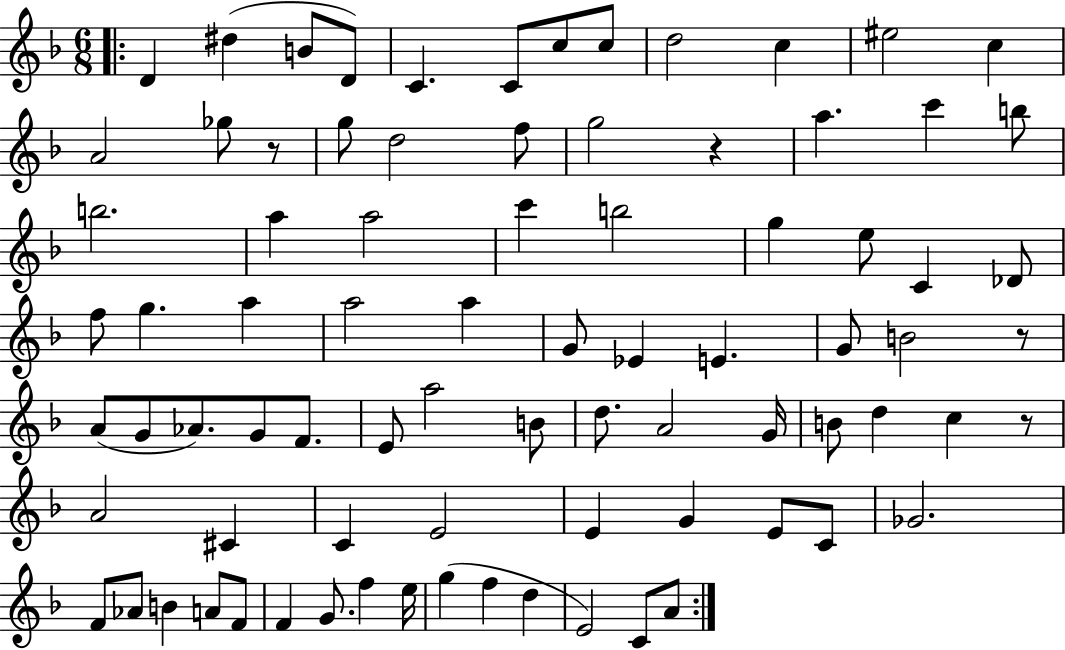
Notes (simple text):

D4/q D#5/q B4/e D4/e C4/q. C4/e C5/e C5/e D5/h C5/q E#5/h C5/q A4/h Gb5/e R/e G5/e D5/h F5/e G5/h R/q A5/q. C6/q B5/e B5/h. A5/q A5/h C6/q B5/h G5/q E5/e C4/q Db4/e F5/e G5/q. A5/q A5/h A5/q G4/e Eb4/q E4/q. G4/e B4/h R/e A4/e G4/e Ab4/e. G4/e F4/e. E4/e A5/h B4/e D5/e. A4/h G4/s B4/e D5/q C5/q R/e A4/h C#4/q C4/q E4/h E4/q G4/q E4/e C4/e Gb4/h. F4/e Ab4/e B4/q A4/e F4/e F4/q G4/e. F5/q E5/s G5/q F5/q D5/q E4/h C4/e A4/e